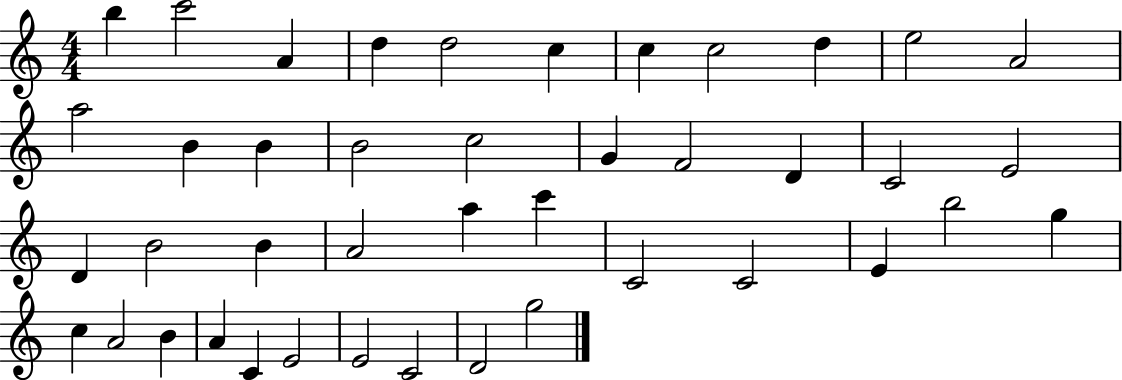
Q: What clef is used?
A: treble